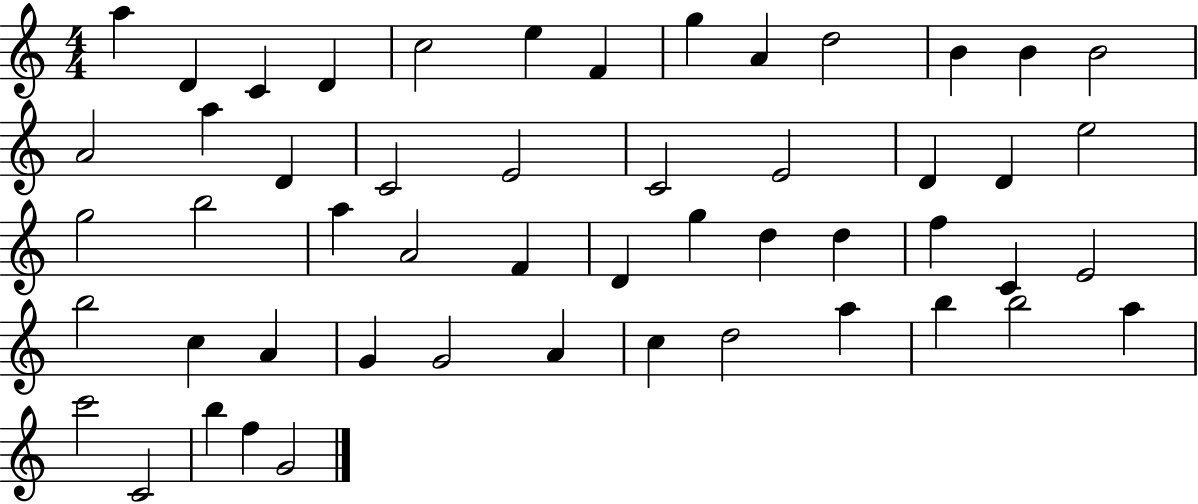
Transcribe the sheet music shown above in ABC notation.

X:1
T:
M:4/4
L:1/8
K:C
a2 D2 C2 D2 | c4 e2 F2 | g2 A2 d4 | B2 B2 B4 |
A4 a2 D2 | C4 E4 | C4 E4 | D2 D2 e4 |
g4 b4 | a2 A4 F2 | D2 g2 d2 d2 | f2 C2 E4 |
b4 c2 A2 | G2 G4 A2 | c2 d4 a2 | b2 b4 a2 |
c'4 C4 | b2 f2 G4 |]